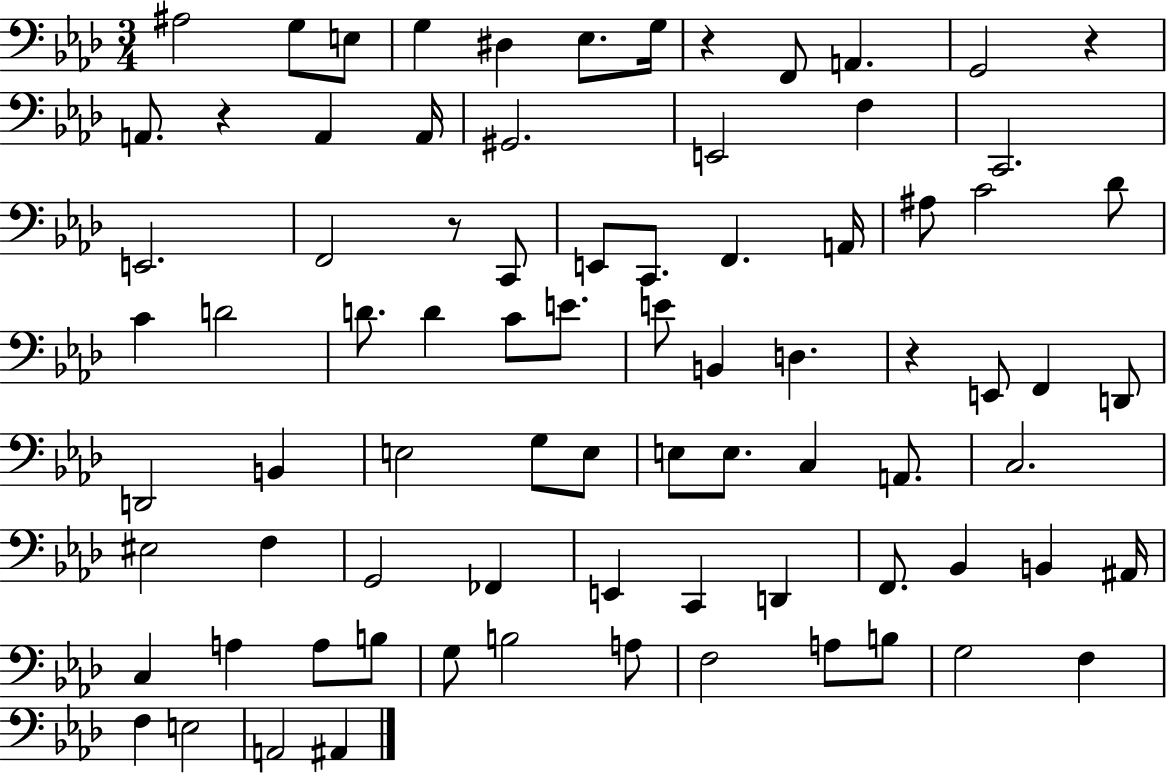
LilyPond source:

{
  \clef bass
  \numericTimeSignature
  \time 3/4
  \key aes \major
  ais2 g8 e8 | g4 dis4 ees8. g16 | r4 f,8 a,4. | g,2 r4 | \break a,8. r4 a,4 a,16 | gis,2. | e,2 f4 | c,2. | \break e,2. | f,2 r8 c,8 | e,8 c,8. f,4. a,16 | ais8 c'2 des'8 | \break c'4 d'2 | d'8. d'4 c'8 e'8. | e'8 b,4 d4. | r4 e,8 f,4 d,8 | \break d,2 b,4 | e2 g8 e8 | e8 e8. c4 a,8. | c2. | \break eis2 f4 | g,2 fes,4 | e,4 c,4 d,4 | f,8. bes,4 b,4 ais,16 | \break c4 a4 a8 b8 | g8 b2 a8 | f2 a8 b8 | g2 f4 | \break f4 e2 | a,2 ais,4 | \bar "|."
}